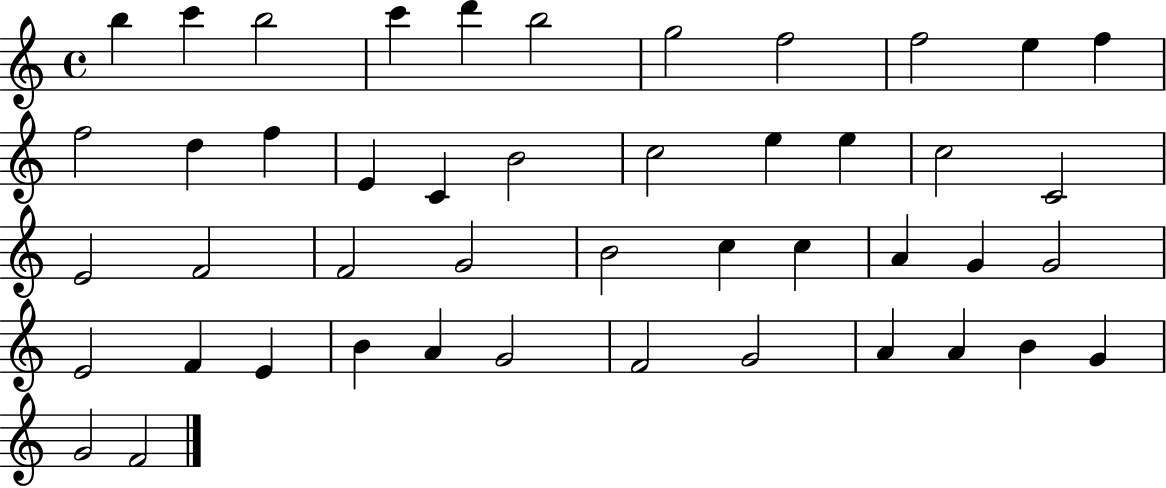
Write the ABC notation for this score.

X:1
T:
M:C
L:1/8
K:C
b2 c'2 b4 | c'2 d'2 b4 | g4 f4 | f4 e2 f2 |
f4 d2 f2 | E2 C2 B4 | c4 e2 e2 | c4 C4 |
E4 F4 | F4 G4 | B4 c2 c2 | A2 G2 G4 |
E4 F2 E2 | B2 A2 G4 | F4 G4 | A2 A2 B2 G2 |
G4 F4 |]